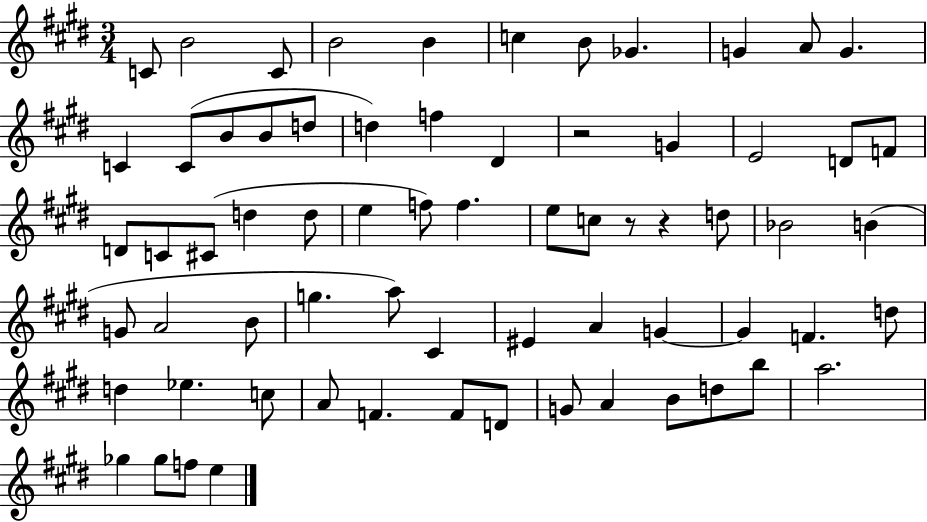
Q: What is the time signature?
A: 3/4